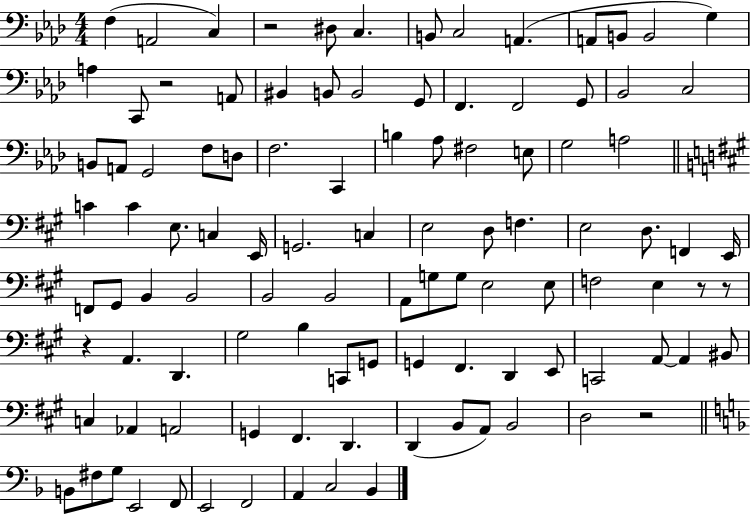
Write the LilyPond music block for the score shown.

{
  \clef bass
  \numericTimeSignature
  \time 4/4
  \key aes \major
  f4( a,2 c4) | r2 dis8 c4. | b,8 c2 a,4.( | a,8 b,8 b,2 g4) | \break a4 c,8 r2 a,8 | bis,4 b,8 b,2 g,8 | f,4. f,2 g,8 | bes,2 c2 | \break b,8 a,8 g,2 f8 d8 | f2. c,4 | b4 aes8 fis2 e8 | g2 a2 | \break \bar "||" \break \key a \major c'4 c'4 e8. c4 e,16 | g,2. c4 | e2 d8 f4. | e2 d8. f,4 e,16 | \break f,8 gis,8 b,4 b,2 | b,2 b,2 | a,8 g8 g8 e2 e8 | f2 e4 r8 r8 | \break r4 a,4. d,4. | gis2 b4 c,8 g,8 | g,4 fis,4. d,4 e,8 | c,2 a,8~ a,4 bis,8 | \break c4 aes,4 a,2 | g,4 fis,4. d,4. | d,4( b,8 a,8) b,2 | d2 r2 | \break \bar "||" \break \key f \major b,8 fis8 g8 e,2 f,8 | e,2 f,2 | a,4 c2 bes,4 | \bar "|."
}